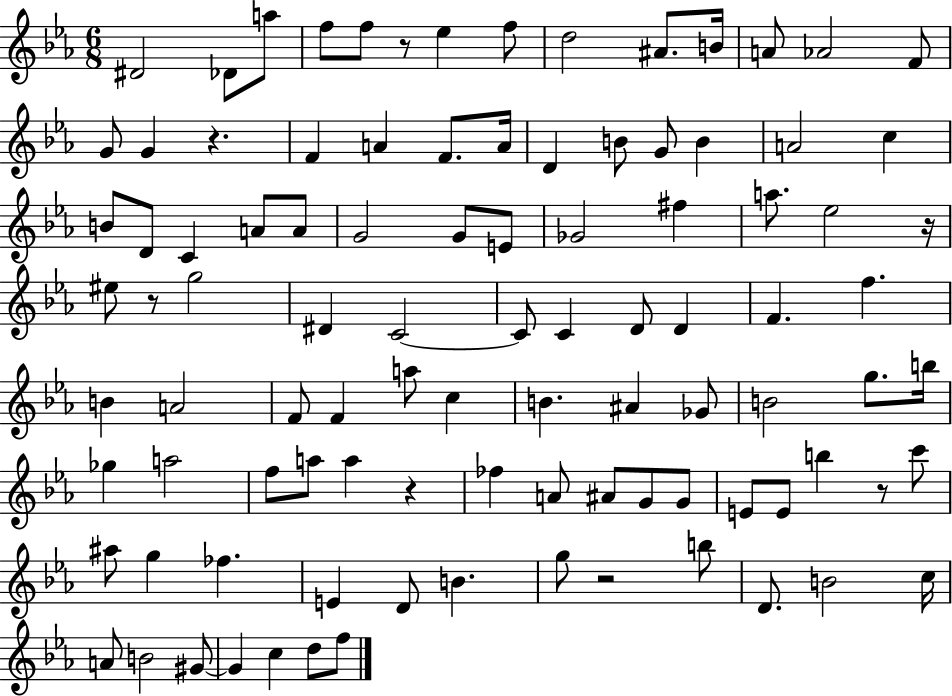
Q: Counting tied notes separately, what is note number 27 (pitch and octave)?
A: D4